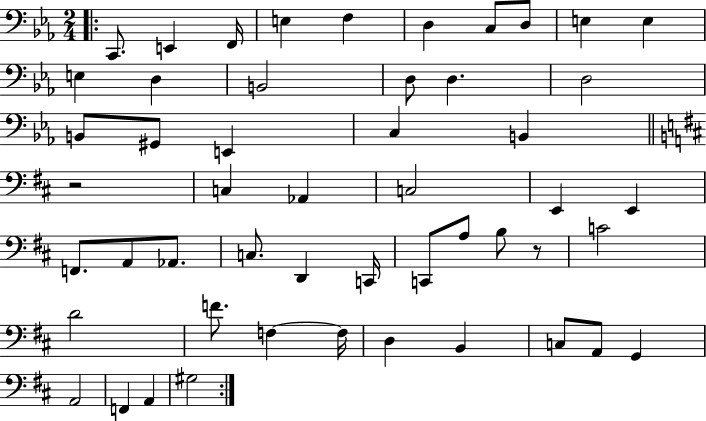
C2/e. E2/q F2/s E3/q F3/q D3/q C3/e D3/e E3/q E3/q E3/q D3/q B2/h D3/e D3/q. D3/h B2/e G#2/e E2/q C3/q B2/q R/h C3/q Ab2/q C3/h E2/q E2/q F2/e. A2/e Ab2/e. C3/e. D2/q C2/s C2/e A3/e B3/e R/e C4/h D4/h F4/e. F3/q F3/s D3/q B2/q C3/e A2/e G2/q A2/h F2/q A2/q G#3/h